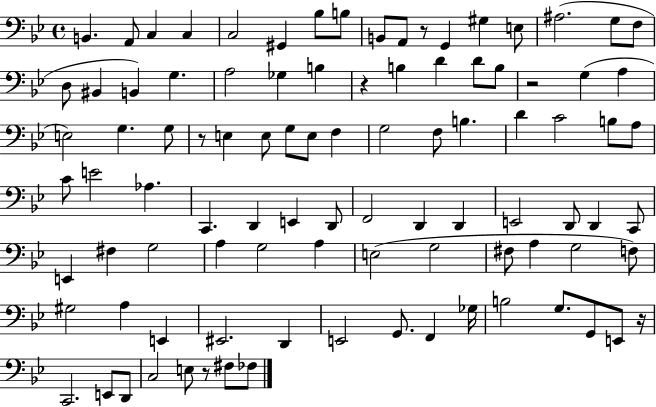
X:1
T:
M:C
L:1/8
K:Bb clef=bass
=B,,3 A,, C,2 C,2 | C,4 ^G,,2 B, =B, | =B,, A,, z G,,2 ^G,2 =E, | (^A,6 G, F, |
D, ^B,,2 =B,,2) G,3 | A,4 _G,2 =B,2 | z2 =B,2 D2 D =B, | z4 (G,2 A,2 |
=E,4) G,3 G, | z =E,2 =E, G, =E, F,2 | G,4 F, =B,3 | D2 C4 =B, A, |
C =E4 _A,3 | C,,3 D,,2 =E,,2 D,, | F,,4 D,,2 D,,2 | =E,,4 D,, D,,2 C,, |
=E,,2 ^F,2 G,4 | A,2 G,4 A,2 | (=E,4 G,4 | ^F, A,2 G,4 =F,) |
^G,4 A,2 =E,,2 | ^E,,6 D,,2 | =E,,4 G,,3/2 F,,2 _G,/2 | =B,4 G,3/2 G,, =E,, z/2 |
C,,6 =E,, D,, | C,4 =E, z ^F, _F, |]